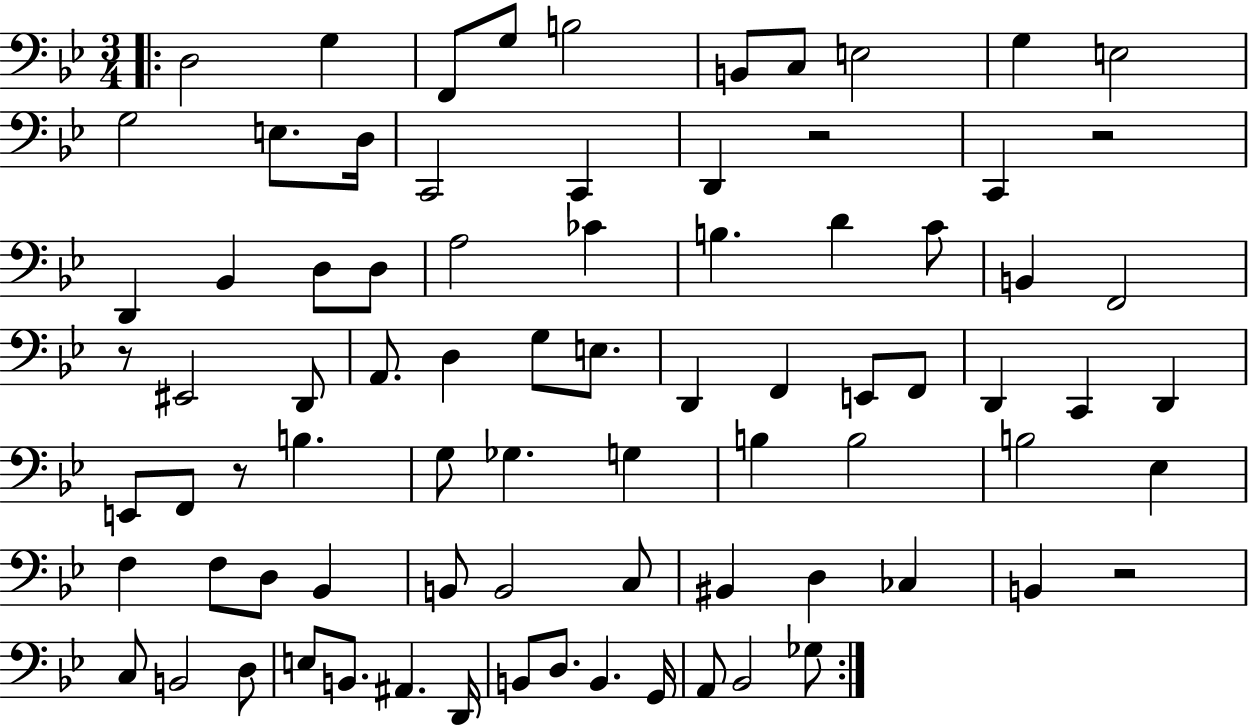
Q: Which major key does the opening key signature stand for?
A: Bb major